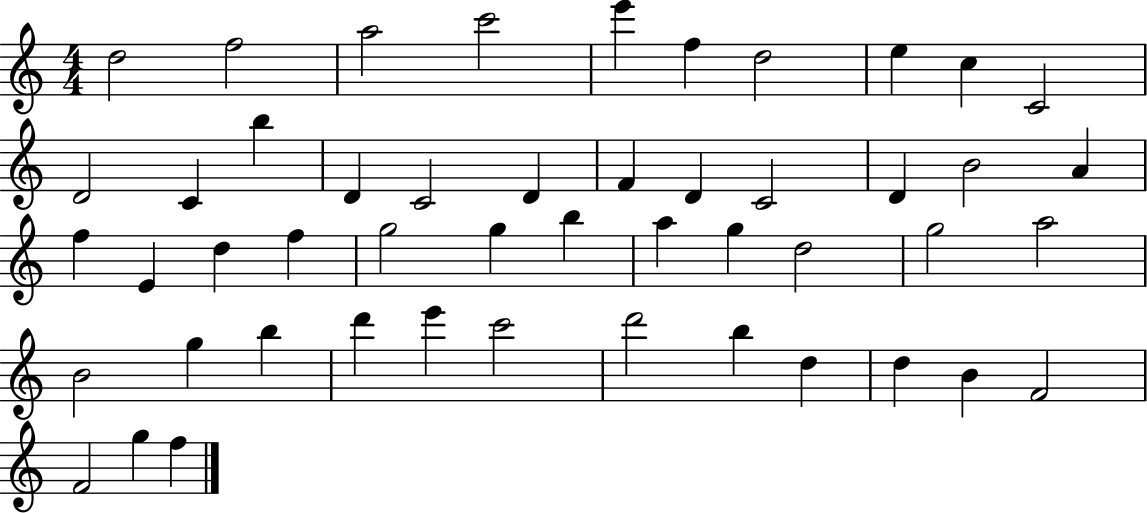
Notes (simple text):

D5/h F5/h A5/h C6/h E6/q F5/q D5/h E5/q C5/q C4/h D4/h C4/q B5/q D4/q C4/h D4/q F4/q D4/q C4/h D4/q B4/h A4/q F5/q E4/q D5/q F5/q G5/h G5/q B5/q A5/q G5/q D5/h G5/h A5/h B4/h G5/q B5/q D6/q E6/q C6/h D6/h B5/q D5/q D5/q B4/q F4/h F4/h G5/q F5/q